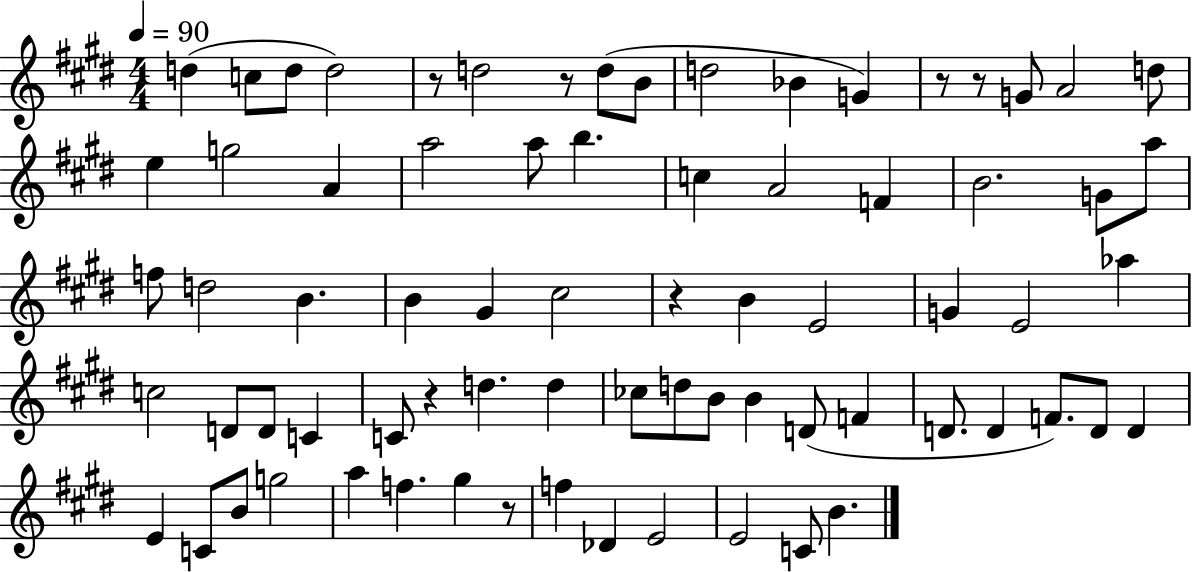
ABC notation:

X:1
T:
M:4/4
L:1/8
Q:1/4=90
K:E
(=d2 =c =d =d4) | z =d4 z (=d B | =d4 _B2 =G2) | z z =G A4 =d |
e2 =g4 A2 | a4 a b3 | =c2 A4 =F2 | B6 =G a |
=f =d4 B3 | B2 G2 c4 | z2 B2 E4 | =G2 E4 _a2 |
=c4 =D =D =C2 | =C z2 =d3 =d2 | _c =d B B2 (=D =F2 | =D3/2 =D2 =F3/2) =D =D2 |
E2 =C B =g4 | a2 =f3 g2 z | =f2 _D2 E4 | E4 =C B3 |]